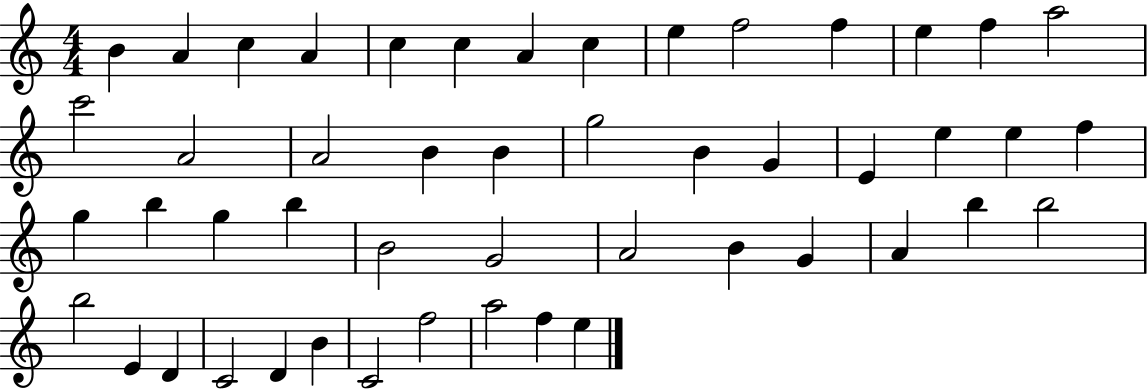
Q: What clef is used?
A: treble